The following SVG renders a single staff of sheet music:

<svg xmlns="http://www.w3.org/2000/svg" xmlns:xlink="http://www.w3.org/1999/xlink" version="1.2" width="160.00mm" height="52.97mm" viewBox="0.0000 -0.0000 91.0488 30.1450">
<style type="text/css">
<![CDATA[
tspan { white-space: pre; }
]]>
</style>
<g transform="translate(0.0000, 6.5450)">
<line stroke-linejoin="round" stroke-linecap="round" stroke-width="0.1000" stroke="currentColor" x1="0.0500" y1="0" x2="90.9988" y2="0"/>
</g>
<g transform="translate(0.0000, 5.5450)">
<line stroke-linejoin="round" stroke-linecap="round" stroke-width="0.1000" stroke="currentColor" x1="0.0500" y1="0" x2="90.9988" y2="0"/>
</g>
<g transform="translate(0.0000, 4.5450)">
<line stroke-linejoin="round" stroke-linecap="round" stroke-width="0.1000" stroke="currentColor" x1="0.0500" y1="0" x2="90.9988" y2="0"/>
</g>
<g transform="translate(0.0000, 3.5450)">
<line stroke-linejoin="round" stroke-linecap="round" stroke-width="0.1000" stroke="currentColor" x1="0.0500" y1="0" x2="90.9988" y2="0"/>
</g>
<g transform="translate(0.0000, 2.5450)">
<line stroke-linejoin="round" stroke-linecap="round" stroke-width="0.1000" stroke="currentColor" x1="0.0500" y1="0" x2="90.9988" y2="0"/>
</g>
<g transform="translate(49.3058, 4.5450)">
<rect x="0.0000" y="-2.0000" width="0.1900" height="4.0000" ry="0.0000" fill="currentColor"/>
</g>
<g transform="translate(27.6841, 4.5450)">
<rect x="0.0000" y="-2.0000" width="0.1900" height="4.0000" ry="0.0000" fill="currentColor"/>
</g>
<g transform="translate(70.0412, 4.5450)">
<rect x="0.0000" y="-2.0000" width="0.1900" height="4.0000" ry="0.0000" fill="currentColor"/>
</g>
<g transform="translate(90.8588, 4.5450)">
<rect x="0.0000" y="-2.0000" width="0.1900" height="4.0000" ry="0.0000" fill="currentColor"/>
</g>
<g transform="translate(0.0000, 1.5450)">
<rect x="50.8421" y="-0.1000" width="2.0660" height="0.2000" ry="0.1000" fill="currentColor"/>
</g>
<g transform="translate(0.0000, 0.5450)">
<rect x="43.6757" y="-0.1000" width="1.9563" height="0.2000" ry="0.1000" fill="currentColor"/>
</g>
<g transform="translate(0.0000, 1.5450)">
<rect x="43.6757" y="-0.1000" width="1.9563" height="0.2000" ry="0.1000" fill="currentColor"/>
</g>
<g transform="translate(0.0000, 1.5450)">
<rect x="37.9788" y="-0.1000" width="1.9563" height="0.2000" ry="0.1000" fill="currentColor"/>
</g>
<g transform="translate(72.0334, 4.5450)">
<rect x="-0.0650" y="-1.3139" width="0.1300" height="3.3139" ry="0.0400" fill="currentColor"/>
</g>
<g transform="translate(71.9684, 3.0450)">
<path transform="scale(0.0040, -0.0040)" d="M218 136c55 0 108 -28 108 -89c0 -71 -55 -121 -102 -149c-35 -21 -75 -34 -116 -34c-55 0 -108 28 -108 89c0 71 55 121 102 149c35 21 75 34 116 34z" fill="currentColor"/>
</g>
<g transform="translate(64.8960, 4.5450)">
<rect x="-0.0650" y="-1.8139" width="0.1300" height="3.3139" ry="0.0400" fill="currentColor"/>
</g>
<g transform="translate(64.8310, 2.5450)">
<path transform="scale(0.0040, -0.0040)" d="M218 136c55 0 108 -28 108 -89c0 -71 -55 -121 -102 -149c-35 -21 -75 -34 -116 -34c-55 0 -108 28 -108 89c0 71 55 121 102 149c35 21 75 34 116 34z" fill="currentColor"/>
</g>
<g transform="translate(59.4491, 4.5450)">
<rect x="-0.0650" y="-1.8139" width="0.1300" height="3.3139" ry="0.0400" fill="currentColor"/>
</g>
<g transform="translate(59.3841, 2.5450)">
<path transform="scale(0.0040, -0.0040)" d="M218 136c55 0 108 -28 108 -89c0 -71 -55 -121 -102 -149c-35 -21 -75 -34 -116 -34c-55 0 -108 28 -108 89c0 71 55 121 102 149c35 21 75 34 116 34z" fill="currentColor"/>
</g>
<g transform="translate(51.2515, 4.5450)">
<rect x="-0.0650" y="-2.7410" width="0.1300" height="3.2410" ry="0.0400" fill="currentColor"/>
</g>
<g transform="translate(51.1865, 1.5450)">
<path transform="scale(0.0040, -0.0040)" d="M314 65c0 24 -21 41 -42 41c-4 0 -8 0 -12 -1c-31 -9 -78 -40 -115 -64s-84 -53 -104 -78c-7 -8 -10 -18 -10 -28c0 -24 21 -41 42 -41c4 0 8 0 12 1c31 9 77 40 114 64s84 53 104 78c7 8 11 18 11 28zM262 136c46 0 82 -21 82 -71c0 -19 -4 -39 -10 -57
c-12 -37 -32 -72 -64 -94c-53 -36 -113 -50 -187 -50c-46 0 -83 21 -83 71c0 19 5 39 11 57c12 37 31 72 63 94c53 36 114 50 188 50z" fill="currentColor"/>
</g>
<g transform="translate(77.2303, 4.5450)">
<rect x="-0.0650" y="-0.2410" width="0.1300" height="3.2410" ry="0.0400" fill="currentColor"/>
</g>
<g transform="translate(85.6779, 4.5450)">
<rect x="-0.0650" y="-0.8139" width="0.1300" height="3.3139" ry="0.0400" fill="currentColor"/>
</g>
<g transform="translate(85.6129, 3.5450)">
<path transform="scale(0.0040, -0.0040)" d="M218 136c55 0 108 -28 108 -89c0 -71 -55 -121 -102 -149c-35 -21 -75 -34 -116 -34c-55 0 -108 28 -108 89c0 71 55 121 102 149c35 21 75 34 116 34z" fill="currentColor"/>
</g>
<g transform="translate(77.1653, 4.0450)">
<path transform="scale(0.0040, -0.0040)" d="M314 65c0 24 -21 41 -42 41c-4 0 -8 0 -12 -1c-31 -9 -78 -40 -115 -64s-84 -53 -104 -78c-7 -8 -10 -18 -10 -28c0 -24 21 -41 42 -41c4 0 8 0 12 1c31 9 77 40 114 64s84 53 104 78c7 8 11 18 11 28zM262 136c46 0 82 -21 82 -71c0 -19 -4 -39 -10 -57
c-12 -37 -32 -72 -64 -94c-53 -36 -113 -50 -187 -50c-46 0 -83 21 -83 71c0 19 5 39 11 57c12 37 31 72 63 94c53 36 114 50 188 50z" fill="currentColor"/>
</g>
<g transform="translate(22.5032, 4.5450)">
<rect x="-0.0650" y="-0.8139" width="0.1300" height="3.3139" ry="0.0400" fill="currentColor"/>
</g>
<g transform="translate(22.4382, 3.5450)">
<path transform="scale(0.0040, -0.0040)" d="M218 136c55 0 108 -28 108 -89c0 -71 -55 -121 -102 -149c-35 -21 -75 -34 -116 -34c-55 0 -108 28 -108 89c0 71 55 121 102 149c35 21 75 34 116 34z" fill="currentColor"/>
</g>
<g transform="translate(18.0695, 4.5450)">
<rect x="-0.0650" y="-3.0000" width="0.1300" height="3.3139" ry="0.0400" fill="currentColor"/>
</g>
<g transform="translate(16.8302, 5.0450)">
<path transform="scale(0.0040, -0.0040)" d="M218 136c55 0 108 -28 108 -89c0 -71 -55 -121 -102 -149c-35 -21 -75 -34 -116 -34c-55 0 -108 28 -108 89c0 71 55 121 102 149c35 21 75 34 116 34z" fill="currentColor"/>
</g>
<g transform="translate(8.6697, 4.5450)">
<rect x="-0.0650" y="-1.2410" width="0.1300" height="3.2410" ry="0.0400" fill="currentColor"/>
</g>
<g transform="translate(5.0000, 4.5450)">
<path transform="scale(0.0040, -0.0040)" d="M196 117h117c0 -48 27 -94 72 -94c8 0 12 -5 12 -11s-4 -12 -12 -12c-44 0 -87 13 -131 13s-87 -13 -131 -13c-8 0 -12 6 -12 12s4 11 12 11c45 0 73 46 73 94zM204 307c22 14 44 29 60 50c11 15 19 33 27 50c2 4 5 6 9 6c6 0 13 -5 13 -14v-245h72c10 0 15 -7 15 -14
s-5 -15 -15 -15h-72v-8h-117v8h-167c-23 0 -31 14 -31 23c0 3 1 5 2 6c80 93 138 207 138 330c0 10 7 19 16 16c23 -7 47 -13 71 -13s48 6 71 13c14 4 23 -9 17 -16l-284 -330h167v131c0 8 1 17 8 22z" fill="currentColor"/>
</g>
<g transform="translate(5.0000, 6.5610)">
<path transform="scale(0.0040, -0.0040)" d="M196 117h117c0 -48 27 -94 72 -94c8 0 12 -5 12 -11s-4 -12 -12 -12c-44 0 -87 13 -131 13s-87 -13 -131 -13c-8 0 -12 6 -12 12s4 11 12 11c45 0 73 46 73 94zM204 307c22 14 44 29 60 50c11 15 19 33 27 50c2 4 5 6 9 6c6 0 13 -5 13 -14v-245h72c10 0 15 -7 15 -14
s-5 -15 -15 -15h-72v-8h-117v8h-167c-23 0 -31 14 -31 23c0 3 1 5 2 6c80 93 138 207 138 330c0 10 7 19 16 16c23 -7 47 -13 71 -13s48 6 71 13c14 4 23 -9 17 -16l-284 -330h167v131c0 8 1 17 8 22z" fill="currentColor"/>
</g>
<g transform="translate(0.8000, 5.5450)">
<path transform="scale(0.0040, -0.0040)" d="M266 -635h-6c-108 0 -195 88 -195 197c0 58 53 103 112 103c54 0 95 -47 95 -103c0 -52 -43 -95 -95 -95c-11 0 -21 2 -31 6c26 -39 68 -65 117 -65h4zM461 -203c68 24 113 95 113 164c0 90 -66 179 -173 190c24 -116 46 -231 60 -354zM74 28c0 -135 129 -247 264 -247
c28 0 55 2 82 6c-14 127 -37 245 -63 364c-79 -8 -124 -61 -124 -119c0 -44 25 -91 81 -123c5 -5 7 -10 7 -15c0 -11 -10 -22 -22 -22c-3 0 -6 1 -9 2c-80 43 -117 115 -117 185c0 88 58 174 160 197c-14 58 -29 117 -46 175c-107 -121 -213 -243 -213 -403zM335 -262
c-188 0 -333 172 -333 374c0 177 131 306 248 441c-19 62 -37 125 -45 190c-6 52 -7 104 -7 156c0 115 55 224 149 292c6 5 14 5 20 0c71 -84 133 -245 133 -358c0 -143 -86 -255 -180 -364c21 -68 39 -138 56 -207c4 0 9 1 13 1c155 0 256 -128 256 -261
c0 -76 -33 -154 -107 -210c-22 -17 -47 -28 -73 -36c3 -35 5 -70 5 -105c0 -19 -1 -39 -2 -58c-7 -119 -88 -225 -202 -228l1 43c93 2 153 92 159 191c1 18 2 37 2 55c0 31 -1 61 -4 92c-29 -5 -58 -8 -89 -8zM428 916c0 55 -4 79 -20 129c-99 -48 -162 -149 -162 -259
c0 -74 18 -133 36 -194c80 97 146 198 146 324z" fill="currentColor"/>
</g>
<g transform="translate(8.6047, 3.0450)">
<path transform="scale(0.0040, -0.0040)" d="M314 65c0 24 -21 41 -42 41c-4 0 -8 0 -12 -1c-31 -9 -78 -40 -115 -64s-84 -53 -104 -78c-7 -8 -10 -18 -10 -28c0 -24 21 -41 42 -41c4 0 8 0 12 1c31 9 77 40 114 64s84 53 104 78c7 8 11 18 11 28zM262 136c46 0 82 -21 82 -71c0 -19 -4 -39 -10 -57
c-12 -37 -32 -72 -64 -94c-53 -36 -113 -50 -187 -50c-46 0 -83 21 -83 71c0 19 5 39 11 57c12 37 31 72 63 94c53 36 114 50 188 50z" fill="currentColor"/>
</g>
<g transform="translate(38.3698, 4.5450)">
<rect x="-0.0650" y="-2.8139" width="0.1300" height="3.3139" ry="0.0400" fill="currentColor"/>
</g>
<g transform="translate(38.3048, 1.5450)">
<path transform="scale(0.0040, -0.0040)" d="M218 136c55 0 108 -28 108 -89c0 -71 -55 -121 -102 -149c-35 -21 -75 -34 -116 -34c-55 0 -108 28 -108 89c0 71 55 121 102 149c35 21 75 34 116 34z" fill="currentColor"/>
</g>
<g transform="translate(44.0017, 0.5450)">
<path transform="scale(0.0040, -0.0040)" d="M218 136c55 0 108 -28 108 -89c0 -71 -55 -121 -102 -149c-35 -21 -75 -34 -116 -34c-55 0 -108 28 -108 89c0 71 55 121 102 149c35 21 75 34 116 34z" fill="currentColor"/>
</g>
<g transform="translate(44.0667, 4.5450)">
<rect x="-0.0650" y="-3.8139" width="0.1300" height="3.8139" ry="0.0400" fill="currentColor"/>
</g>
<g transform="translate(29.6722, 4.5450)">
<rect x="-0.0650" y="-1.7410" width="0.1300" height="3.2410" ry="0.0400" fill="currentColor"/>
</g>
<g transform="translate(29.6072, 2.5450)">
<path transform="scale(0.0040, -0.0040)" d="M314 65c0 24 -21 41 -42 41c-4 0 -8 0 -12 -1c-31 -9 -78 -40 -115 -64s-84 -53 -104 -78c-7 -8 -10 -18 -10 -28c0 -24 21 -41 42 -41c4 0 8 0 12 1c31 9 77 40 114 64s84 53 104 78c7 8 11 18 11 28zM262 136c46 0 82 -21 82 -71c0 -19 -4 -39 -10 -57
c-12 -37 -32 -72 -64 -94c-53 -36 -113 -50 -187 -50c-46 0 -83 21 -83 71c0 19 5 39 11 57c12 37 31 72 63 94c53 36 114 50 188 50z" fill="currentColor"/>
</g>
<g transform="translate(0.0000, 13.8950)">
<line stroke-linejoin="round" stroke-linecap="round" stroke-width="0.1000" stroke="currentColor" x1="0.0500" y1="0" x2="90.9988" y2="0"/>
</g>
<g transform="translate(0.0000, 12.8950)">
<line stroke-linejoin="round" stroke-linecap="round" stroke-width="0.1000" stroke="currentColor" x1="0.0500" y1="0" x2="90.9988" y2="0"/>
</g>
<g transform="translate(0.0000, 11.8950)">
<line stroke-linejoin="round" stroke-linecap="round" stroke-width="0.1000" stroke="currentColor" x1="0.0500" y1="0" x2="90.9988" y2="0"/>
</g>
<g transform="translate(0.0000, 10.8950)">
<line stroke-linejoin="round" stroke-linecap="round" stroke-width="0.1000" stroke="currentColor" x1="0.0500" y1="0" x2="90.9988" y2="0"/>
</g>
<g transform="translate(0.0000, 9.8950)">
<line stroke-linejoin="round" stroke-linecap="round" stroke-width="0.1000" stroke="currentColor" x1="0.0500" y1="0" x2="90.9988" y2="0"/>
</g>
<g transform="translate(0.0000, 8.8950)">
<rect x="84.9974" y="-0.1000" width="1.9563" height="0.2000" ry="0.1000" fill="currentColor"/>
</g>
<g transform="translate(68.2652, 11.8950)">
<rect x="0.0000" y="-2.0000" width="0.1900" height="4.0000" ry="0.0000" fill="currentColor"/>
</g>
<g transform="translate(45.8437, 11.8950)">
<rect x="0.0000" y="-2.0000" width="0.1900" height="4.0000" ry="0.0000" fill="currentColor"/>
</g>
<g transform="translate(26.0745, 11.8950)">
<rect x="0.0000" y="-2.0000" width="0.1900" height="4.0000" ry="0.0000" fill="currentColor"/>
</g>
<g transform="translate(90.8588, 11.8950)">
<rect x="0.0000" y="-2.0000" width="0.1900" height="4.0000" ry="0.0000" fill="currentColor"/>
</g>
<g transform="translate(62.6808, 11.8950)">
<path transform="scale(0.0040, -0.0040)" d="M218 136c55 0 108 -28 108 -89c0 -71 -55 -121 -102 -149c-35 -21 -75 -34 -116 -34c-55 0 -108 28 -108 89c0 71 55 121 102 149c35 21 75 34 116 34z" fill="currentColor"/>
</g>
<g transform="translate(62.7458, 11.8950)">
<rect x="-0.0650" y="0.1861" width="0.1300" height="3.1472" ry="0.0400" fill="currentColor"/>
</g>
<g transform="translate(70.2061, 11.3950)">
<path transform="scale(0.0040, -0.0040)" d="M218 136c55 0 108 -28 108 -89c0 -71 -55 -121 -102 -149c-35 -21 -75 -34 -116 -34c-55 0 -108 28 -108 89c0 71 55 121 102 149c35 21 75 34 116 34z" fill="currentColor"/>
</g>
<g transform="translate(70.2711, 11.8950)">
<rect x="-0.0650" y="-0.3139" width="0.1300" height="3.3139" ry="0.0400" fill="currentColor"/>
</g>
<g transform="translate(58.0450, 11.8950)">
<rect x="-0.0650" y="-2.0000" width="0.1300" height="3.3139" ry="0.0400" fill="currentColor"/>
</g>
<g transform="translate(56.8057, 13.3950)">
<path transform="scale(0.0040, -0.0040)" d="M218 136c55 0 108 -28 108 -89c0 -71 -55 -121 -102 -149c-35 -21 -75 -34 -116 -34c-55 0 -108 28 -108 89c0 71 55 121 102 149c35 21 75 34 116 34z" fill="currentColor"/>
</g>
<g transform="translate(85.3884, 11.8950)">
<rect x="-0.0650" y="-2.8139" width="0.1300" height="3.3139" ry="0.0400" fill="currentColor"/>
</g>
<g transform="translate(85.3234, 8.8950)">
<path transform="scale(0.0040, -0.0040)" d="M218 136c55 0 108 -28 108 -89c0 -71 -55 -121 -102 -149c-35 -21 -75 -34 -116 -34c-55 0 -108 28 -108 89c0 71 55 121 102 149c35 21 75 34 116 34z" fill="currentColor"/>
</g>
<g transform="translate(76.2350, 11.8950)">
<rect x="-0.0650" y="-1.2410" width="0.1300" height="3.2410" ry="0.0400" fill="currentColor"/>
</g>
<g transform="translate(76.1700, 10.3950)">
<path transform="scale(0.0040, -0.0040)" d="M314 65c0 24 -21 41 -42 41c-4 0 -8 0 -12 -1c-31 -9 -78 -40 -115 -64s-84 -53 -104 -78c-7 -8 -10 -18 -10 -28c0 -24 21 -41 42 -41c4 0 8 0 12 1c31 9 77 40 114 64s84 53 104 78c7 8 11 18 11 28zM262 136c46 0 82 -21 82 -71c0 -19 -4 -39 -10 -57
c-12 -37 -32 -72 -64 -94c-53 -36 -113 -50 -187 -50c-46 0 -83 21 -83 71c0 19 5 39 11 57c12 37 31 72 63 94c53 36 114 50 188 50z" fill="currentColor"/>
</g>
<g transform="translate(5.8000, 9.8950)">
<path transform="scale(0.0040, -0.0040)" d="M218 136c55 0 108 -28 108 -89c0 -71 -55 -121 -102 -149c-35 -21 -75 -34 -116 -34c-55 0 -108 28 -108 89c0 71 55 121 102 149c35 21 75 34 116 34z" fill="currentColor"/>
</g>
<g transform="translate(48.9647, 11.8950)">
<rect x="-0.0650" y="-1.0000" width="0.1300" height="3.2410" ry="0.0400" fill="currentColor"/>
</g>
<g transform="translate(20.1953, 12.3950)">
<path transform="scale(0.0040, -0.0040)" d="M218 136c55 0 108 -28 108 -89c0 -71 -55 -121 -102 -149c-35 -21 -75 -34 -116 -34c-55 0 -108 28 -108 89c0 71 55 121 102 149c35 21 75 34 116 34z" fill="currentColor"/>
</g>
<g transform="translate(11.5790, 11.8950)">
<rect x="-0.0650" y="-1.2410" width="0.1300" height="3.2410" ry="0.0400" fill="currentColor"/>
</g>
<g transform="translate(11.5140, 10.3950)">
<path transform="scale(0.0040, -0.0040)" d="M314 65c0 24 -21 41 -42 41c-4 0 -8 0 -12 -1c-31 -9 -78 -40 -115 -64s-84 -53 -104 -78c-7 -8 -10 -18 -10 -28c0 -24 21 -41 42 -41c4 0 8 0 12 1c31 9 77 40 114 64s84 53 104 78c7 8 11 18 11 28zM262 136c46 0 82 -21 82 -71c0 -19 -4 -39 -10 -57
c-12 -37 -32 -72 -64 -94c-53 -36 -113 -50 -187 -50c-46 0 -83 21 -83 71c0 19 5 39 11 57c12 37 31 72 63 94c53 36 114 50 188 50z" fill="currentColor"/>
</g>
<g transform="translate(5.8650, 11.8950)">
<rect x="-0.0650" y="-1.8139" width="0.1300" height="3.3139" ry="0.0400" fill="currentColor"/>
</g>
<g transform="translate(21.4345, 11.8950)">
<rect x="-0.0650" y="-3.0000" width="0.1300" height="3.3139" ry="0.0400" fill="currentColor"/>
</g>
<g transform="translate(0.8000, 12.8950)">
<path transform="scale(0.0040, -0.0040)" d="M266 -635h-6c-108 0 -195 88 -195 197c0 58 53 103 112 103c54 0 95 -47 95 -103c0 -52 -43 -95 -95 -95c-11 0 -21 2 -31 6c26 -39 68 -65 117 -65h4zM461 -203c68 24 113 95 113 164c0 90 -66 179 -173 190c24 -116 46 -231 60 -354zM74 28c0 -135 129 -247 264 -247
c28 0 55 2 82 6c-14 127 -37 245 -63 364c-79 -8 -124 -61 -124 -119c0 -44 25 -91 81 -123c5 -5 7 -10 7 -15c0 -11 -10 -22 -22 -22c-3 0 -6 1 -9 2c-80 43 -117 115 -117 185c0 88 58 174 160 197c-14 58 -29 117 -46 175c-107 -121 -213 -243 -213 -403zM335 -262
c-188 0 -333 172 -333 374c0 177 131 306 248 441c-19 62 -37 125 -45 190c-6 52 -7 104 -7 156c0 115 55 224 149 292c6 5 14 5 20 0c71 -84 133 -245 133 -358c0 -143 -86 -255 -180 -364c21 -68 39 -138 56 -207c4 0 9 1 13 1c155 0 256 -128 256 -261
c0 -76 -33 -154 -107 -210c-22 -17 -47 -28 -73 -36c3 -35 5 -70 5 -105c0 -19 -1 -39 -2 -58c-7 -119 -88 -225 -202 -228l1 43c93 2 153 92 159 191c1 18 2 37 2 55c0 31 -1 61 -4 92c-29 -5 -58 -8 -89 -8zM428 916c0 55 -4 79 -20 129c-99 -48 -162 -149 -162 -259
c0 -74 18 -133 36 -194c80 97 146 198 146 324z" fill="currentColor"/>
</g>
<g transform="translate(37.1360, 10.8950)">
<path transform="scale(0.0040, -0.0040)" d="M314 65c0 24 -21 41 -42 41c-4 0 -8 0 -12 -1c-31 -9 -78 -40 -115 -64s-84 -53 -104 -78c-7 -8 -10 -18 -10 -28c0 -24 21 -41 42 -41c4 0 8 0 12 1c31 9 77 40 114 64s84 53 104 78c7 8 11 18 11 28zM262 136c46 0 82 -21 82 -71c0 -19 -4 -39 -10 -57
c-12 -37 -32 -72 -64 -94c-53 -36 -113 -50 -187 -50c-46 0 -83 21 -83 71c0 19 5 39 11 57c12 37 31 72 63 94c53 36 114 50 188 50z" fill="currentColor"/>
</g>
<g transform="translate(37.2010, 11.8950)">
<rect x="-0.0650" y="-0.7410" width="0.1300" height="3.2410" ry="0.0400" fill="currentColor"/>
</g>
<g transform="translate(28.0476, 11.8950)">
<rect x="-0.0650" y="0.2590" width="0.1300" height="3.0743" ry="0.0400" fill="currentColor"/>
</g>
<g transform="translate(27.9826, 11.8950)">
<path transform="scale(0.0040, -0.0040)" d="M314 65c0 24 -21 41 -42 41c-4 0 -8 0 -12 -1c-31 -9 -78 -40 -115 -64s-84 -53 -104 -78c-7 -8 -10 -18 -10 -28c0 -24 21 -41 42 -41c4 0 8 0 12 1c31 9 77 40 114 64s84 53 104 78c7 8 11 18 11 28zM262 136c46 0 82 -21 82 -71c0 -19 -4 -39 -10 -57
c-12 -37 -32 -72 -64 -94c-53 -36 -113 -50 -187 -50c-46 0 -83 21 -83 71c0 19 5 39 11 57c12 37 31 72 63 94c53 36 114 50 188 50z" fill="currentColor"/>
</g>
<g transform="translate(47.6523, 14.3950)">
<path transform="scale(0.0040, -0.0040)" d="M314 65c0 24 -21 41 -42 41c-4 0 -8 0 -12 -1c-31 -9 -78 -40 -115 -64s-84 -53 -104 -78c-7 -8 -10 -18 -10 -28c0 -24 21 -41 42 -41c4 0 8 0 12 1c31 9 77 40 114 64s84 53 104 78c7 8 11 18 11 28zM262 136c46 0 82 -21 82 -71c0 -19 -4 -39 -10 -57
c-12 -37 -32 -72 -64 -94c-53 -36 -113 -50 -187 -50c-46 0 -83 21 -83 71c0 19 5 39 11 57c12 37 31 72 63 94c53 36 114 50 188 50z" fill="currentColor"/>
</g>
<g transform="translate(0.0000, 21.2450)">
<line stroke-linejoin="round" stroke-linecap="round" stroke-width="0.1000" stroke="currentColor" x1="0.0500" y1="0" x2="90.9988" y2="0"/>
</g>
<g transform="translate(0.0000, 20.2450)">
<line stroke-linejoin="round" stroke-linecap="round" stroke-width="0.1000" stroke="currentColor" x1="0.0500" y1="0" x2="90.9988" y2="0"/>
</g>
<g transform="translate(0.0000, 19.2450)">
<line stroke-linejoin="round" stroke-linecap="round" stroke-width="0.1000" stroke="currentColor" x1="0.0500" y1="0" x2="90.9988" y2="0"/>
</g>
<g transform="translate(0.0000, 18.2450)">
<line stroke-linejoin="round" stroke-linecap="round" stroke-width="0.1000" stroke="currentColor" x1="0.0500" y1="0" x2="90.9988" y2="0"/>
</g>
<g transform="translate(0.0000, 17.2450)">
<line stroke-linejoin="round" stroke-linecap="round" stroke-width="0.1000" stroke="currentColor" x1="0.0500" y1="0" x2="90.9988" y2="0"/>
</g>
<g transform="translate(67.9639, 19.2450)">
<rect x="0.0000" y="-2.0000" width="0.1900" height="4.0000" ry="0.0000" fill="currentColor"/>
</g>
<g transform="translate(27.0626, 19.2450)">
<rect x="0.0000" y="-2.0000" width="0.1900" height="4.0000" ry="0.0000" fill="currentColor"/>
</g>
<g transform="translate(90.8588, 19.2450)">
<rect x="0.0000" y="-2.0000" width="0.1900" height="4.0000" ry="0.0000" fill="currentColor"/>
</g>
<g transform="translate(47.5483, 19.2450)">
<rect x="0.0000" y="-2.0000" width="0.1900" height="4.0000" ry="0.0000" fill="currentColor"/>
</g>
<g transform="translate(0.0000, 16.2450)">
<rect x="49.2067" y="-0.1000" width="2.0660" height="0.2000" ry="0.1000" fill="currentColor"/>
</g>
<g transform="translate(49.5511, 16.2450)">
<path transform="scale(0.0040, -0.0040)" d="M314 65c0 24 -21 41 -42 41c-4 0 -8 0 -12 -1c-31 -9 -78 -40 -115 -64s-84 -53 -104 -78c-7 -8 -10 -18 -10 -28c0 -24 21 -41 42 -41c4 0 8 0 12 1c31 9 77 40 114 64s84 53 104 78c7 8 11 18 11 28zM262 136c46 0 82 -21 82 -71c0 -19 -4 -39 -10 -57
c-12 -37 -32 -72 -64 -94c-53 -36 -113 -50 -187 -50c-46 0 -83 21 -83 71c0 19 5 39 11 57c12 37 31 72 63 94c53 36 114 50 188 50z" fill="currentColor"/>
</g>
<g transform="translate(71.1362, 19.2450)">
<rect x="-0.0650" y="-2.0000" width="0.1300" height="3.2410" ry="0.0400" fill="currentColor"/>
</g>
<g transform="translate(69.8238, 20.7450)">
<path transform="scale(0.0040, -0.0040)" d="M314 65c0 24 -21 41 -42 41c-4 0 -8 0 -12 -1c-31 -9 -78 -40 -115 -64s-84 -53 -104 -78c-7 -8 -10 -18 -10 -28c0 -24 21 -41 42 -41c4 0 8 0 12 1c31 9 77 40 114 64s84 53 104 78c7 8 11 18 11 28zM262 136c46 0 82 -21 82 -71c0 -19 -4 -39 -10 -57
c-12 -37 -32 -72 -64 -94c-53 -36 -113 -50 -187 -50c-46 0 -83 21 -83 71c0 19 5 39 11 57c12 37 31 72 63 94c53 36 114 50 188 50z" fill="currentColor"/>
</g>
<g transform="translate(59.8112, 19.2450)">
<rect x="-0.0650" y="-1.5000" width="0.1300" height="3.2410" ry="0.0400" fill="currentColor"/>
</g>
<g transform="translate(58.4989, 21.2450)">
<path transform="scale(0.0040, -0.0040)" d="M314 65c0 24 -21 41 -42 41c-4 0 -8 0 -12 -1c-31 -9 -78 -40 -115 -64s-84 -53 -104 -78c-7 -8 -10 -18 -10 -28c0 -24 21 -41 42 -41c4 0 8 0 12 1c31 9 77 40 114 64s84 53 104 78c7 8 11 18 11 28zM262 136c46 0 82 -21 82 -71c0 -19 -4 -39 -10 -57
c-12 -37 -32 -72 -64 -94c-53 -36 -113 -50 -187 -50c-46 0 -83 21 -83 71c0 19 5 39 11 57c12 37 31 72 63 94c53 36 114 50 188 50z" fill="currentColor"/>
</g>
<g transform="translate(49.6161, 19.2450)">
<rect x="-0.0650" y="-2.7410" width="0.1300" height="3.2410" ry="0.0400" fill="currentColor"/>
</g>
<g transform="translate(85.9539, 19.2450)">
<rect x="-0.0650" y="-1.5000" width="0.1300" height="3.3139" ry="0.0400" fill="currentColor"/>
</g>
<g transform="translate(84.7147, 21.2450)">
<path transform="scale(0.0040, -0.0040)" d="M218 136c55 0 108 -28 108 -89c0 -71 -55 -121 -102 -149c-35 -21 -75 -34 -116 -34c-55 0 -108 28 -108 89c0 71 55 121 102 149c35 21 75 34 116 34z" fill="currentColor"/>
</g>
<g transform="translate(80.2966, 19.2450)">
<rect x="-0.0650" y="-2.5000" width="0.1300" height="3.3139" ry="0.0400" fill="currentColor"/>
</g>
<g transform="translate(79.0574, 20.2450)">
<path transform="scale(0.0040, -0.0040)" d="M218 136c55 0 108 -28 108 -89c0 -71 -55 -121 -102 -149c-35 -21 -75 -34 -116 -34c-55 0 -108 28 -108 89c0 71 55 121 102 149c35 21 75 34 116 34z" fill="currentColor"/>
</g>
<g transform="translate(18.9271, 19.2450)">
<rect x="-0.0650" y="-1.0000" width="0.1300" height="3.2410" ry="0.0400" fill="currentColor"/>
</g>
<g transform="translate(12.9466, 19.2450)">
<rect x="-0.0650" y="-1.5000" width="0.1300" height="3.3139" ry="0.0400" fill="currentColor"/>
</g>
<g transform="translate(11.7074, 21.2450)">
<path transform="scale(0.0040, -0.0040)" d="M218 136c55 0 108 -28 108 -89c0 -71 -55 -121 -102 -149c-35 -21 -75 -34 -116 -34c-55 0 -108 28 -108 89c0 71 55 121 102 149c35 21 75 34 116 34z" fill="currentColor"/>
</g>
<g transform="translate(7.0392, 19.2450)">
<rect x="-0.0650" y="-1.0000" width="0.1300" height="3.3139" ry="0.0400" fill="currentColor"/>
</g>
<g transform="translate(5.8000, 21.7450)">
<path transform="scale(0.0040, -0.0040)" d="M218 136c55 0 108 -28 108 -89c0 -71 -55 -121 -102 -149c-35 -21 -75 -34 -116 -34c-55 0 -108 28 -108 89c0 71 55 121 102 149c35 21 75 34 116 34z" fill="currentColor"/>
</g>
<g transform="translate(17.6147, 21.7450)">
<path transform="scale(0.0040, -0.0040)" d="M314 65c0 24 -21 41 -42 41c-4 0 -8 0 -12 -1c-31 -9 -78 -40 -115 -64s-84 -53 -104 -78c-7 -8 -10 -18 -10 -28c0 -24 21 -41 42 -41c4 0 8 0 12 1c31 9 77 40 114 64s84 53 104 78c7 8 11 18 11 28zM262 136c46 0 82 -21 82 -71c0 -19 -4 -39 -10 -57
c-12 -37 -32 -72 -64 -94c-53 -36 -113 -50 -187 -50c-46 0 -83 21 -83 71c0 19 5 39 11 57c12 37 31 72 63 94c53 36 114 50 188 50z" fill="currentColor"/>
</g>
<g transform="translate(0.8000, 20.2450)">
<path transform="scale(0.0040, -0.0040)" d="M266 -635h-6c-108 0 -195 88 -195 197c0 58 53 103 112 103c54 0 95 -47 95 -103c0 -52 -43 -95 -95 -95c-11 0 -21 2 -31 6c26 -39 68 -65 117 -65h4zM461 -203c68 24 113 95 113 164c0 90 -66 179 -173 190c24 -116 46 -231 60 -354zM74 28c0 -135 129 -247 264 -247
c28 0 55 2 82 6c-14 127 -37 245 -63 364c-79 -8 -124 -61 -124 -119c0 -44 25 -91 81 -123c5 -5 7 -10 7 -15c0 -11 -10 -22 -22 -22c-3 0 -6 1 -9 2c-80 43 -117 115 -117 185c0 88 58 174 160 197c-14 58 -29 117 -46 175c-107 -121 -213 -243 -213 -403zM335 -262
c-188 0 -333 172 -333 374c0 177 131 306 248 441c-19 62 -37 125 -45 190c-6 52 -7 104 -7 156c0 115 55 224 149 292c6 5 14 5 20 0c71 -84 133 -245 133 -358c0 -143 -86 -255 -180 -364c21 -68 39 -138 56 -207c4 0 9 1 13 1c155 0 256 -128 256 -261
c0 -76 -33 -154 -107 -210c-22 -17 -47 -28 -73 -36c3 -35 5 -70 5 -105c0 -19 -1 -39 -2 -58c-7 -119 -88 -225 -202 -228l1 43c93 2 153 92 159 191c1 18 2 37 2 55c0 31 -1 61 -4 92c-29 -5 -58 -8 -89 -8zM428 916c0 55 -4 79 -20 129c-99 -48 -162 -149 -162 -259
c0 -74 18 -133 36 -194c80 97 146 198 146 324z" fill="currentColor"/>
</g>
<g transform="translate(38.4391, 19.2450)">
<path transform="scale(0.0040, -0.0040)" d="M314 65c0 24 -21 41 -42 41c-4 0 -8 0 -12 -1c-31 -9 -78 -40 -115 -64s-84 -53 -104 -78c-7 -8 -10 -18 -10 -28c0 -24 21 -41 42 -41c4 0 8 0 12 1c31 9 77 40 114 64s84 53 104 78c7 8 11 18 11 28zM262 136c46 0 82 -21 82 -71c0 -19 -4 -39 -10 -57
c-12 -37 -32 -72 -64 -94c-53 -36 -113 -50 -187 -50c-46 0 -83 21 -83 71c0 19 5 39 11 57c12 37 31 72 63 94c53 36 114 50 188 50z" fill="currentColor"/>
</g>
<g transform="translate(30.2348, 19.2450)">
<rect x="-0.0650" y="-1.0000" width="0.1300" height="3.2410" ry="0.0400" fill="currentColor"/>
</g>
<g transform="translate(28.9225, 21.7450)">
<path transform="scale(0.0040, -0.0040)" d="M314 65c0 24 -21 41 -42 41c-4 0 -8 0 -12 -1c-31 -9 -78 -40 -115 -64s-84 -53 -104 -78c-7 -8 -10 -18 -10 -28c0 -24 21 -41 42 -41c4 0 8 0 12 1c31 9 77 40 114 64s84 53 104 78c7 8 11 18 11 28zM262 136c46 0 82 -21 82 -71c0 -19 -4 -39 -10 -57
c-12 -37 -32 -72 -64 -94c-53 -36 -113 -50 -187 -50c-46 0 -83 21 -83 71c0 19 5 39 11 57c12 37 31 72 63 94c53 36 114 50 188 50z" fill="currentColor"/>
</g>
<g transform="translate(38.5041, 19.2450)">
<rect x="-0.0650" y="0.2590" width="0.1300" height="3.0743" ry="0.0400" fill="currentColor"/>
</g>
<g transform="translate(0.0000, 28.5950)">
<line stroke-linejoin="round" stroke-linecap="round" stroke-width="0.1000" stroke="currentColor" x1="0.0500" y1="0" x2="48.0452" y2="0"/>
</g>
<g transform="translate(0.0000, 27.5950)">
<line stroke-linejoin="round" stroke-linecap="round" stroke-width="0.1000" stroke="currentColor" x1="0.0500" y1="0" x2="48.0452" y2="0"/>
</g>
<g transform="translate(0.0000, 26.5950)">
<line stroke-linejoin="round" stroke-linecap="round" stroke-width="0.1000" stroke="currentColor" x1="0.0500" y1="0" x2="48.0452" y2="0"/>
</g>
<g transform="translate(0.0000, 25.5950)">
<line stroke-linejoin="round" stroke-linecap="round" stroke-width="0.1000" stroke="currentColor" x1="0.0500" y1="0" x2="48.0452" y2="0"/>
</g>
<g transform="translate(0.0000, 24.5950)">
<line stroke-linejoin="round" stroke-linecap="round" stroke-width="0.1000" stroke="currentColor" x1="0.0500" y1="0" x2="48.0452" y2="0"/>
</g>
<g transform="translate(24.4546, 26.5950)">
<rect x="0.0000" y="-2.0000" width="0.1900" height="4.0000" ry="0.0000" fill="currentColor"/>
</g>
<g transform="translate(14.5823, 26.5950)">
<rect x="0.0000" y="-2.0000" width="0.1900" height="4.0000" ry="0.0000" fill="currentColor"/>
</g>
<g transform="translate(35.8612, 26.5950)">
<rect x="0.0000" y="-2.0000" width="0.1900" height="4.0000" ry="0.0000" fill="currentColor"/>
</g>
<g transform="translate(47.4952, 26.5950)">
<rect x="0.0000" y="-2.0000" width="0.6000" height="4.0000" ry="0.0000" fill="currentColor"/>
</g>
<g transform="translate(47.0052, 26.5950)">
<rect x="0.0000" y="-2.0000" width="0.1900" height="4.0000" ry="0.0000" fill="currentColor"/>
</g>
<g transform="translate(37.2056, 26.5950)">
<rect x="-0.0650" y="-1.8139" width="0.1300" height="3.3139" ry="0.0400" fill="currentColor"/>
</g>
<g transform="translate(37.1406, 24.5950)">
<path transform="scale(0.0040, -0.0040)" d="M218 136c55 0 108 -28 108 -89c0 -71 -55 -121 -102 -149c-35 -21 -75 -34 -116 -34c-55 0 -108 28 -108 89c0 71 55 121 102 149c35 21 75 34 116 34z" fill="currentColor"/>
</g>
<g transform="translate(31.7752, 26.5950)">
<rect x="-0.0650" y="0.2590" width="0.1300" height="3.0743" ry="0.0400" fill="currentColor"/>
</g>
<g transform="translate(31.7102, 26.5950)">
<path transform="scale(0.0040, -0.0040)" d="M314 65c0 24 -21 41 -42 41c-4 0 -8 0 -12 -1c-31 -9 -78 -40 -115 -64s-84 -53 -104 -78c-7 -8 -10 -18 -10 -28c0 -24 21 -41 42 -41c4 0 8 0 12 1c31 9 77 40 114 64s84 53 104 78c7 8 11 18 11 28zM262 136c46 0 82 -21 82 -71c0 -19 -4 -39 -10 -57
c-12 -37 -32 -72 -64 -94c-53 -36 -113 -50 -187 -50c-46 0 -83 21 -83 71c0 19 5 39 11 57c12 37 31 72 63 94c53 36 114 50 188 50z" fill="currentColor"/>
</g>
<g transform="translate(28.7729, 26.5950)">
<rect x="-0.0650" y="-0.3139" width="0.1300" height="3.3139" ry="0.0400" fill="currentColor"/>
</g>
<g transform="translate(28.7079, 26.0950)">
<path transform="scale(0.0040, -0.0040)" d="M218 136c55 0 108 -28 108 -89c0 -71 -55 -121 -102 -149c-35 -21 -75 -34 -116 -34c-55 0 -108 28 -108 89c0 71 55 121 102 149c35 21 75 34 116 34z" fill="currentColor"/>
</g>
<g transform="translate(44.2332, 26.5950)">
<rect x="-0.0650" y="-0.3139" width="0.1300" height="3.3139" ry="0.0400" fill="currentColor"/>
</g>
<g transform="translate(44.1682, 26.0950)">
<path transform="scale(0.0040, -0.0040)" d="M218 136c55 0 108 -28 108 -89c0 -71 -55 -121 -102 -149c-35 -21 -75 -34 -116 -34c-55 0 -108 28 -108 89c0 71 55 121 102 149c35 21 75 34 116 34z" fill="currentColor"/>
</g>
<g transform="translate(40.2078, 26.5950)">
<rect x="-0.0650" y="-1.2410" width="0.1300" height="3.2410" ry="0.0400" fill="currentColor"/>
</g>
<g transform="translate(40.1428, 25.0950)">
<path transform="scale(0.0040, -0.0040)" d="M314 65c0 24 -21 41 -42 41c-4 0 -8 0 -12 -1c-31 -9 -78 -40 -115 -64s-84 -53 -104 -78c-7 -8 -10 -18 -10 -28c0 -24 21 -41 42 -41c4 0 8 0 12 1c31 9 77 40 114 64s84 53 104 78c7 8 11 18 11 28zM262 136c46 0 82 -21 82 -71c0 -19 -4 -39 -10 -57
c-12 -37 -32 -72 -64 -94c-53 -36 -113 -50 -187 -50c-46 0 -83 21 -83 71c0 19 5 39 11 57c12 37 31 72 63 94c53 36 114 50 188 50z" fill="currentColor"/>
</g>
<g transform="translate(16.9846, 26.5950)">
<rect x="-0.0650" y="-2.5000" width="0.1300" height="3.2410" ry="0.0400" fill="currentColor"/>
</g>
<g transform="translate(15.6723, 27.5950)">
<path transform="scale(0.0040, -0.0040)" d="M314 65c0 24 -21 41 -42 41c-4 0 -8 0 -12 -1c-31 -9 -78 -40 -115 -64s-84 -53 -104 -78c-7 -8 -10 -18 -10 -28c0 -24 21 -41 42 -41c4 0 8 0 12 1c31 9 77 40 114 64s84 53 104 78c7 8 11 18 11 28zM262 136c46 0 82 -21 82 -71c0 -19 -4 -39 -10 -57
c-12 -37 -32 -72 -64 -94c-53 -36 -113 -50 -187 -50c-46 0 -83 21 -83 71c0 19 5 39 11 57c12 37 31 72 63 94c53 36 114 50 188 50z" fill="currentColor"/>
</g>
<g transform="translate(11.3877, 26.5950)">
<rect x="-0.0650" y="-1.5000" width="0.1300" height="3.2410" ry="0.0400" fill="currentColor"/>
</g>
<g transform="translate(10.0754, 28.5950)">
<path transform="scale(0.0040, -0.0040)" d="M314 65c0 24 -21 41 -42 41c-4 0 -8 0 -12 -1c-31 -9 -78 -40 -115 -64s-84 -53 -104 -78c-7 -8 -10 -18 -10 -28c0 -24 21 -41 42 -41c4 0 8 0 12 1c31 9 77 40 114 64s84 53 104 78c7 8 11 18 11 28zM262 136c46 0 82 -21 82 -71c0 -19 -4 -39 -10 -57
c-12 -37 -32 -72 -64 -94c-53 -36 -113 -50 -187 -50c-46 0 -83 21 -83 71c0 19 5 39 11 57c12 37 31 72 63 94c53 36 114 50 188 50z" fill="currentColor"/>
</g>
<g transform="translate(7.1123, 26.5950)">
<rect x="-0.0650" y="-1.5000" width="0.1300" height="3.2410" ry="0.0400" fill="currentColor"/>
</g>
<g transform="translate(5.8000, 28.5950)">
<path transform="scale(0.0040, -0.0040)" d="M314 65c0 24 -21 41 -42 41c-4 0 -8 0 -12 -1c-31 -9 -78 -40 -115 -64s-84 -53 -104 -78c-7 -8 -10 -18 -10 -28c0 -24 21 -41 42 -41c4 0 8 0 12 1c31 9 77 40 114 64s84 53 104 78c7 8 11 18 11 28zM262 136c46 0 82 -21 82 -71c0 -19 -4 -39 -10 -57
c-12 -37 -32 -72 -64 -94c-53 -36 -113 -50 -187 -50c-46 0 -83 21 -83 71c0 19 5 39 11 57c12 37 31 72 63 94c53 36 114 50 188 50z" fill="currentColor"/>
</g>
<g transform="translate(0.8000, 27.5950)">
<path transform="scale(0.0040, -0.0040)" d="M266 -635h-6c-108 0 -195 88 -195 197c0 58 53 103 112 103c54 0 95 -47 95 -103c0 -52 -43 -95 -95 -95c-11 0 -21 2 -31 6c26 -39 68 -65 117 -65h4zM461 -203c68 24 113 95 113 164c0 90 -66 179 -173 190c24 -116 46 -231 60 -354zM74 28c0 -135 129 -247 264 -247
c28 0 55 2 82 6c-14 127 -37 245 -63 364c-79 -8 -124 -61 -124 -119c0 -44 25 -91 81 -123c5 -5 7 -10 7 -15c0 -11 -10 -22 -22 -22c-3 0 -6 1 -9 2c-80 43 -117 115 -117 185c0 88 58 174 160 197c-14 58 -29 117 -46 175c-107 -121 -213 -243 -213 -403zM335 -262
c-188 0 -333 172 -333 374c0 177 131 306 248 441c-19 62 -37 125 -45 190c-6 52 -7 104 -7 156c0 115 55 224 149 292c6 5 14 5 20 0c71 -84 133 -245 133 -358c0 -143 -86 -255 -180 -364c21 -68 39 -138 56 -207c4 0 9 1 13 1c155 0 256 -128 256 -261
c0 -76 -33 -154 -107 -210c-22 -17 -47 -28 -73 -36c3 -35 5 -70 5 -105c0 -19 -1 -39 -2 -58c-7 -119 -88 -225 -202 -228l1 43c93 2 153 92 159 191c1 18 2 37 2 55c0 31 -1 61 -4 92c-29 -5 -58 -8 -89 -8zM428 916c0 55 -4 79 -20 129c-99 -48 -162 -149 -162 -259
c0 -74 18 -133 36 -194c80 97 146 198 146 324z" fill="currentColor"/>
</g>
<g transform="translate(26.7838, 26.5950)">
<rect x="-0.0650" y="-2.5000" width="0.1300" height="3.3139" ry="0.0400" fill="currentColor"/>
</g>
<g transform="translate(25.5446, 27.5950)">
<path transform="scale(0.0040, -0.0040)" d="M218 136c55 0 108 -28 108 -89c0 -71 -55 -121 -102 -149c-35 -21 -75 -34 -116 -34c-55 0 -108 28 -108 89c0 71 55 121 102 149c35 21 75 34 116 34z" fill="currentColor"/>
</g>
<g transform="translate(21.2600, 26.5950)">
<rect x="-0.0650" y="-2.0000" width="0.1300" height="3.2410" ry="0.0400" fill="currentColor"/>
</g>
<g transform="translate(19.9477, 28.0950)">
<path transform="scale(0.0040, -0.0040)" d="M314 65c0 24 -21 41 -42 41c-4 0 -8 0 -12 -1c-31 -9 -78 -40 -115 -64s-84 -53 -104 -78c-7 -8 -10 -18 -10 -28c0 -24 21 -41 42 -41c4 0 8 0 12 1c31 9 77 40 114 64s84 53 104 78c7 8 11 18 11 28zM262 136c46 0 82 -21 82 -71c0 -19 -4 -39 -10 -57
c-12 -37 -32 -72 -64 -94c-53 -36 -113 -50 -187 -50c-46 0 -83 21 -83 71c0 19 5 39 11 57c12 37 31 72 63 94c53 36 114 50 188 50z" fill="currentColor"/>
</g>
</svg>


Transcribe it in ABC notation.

X:1
T:
M:4/4
L:1/8
K:C
e4 A2 d2 | f4 a2 c'2 | a4 f2 f2 | e2 c4 d2 |
f2 e4 A2 | B4 d4 | D4 F2 B2 | c2 e4 a2 |
D2 E2 D4 | D4 B4 | a4 E4 | F4 G2 E2 |
E4 E4 | G4 F4 | G2 c2 B4 | f2 e4 c2 |]